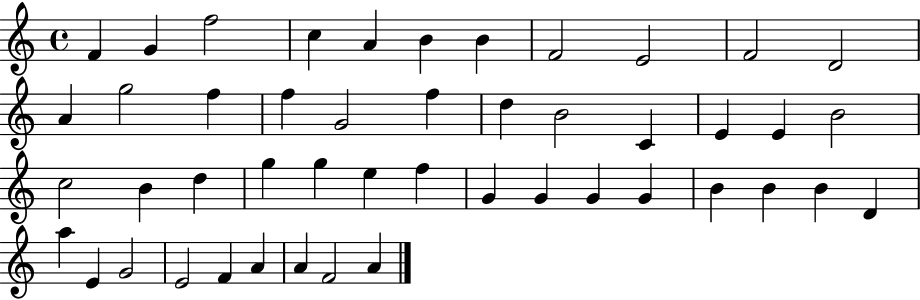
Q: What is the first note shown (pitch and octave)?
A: F4